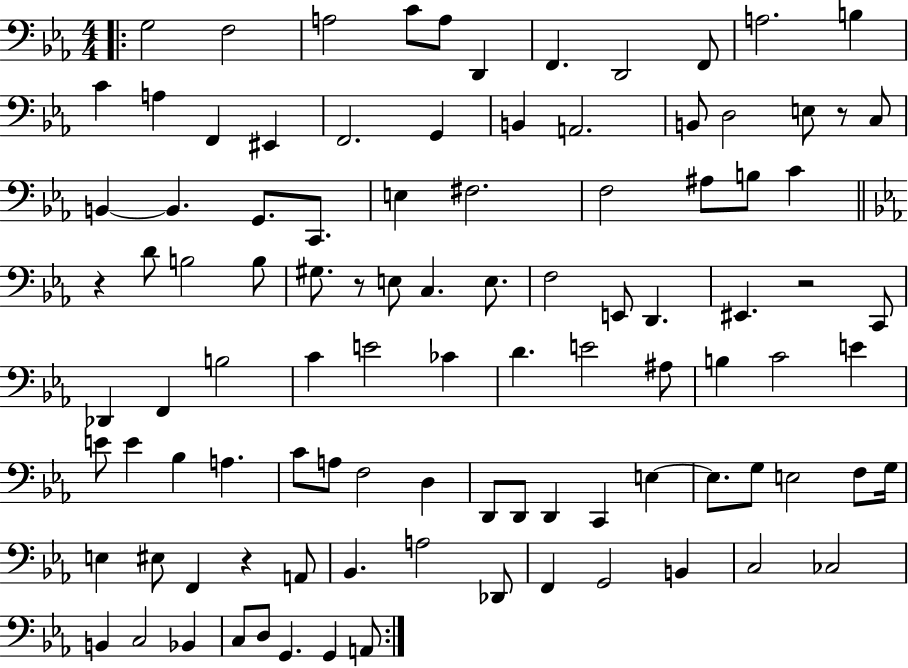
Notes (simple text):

G3/h F3/h A3/h C4/e A3/e D2/q F2/q. D2/h F2/e A3/h. B3/q C4/q A3/q F2/q E#2/q F2/h. G2/q B2/q A2/h. B2/e D3/h E3/e R/e C3/e B2/q B2/q. G2/e. C2/e. E3/q F#3/h. F3/h A#3/e B3/e C4/q R/q D4/e B3/h B3/e G#3/e. R/e E3/e C3/q. E3/e. F3/h E2/e D2/q. E#2/q. R/h C2/e Db2/q F2/q B3/h C4/q E4/h Cb4/q D4/q. E4/h A#3/e B3/q C4/h E4/q E4/e E4/q Bb3/q A3/q. C4/e A3/e F3/h D3/q D2/e D2/e D2/q C2/q E3/q E3/e. G3/e E3/h F3/e G3/s E3/q E#3/e F2/q R/q A2/e Bb2/q. A3/h Db2/e F2/q G2/h B2/q C3/h Cb3/h B2/q C3/h Bb2/q C3/e D3/e G2/q. G2/q A2/e